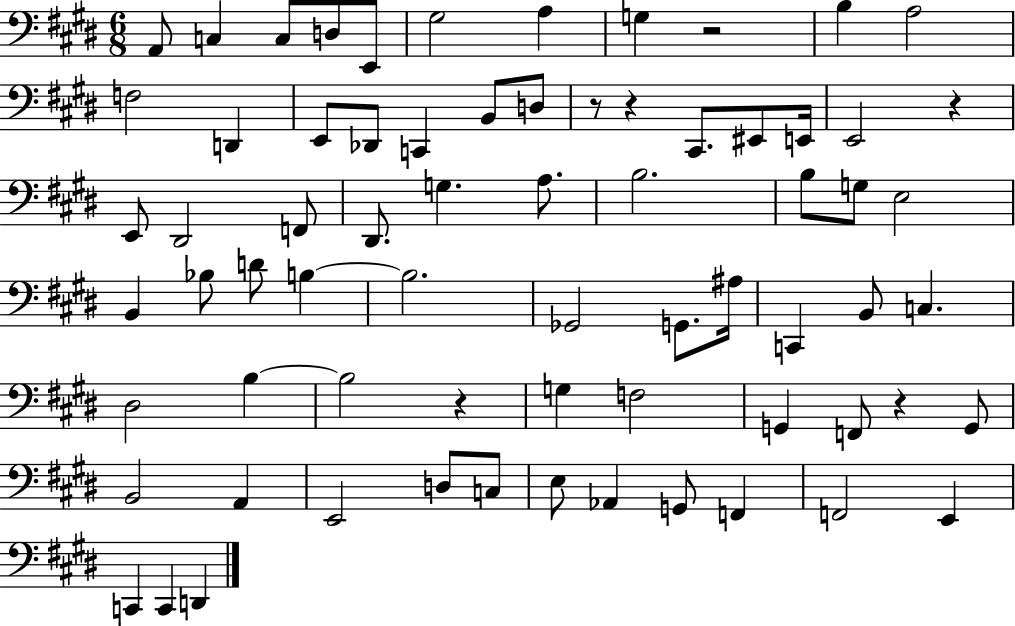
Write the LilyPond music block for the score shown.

{
  \clef bass
  \numericTimeSignature
  \time 6/8
  \key e \major
  a,8 c4 c8 d8 e,8 | gis2 a4 | g4 r2 | b4 a2 | \break f2 d,4 | e,8 des,8 c,4 b,8 d8 | r8 r4 cis,8. eis,8 e,16 | e,2 r4 | \break e,8 dis,2 f,8 | dis,8. g4. a8. | b2. | b8 g8 e2 | \break b,4 bes8 d'8 b4~ | b2. | ges,2 g,8. ais16 | c,4 b,8 c4. | \break dis2 b4~ | b2 r4 | g4 f2 | g,4 f,8 r4 g,8 | \break b,2 a,4 | e,2 d8 c8 | e8 aes,4 g,8 f,4 | f,2 e,4 | \break c,4 c,4 d,4 | \bar "|."
}